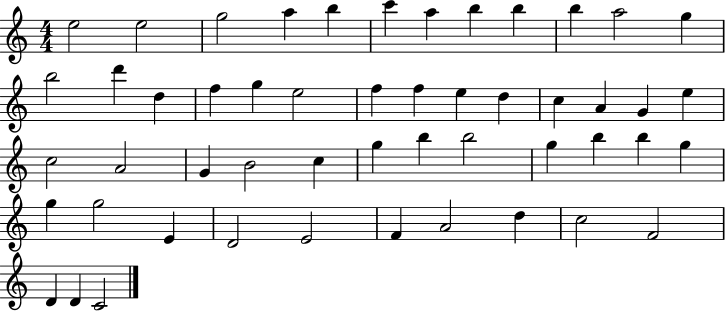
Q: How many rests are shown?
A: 0